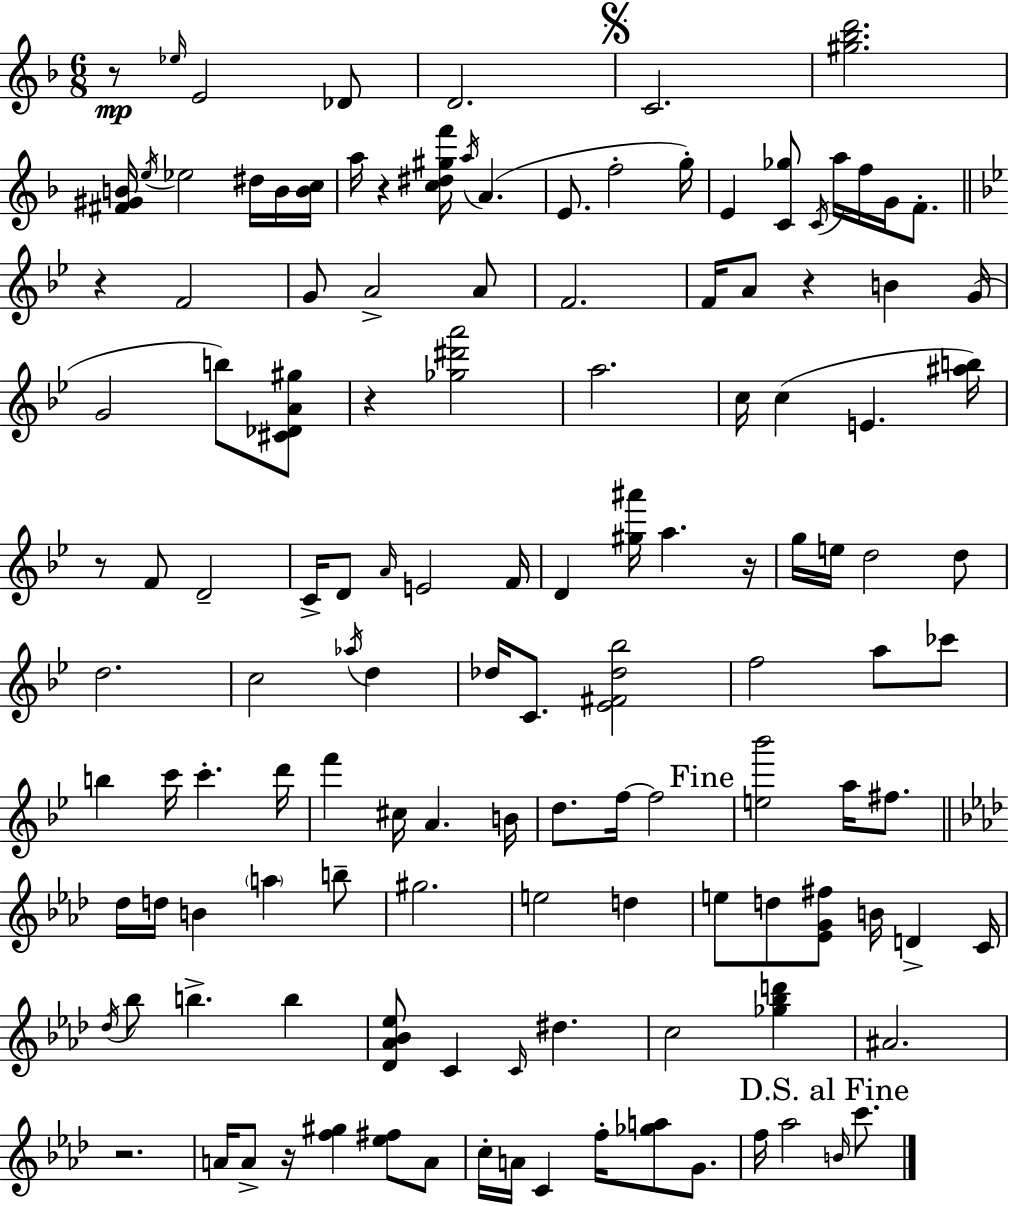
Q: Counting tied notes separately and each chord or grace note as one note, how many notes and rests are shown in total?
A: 131